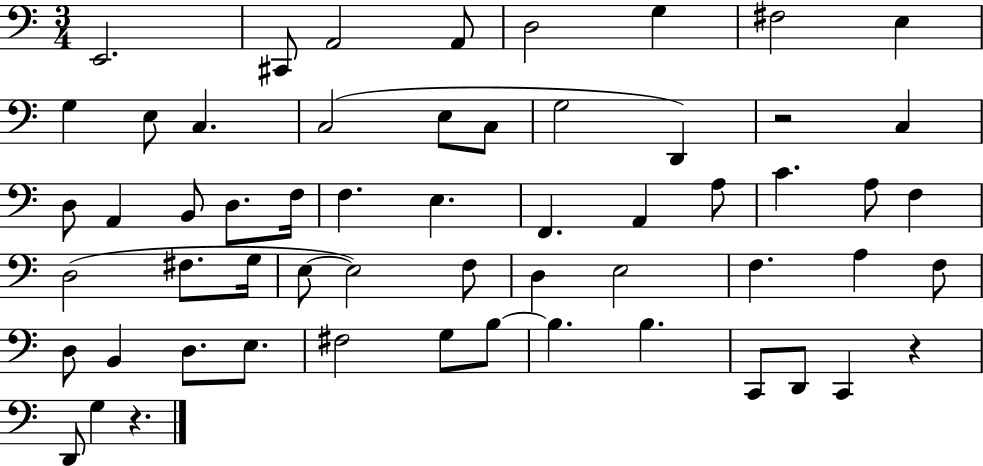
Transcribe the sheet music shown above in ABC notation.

X:1
T:
M:3/4
L:1/8
K:C clef=bass
E,,6 | ^C,, A,,4 A,, | D,4 G,2 | ^F,4 E,2 |
G,2 E, C,3 | (C,4 E, C, | G,4 D,,2) | z4 C,2 |
D, A,,2 B,, D,3/2 F,/2 | F,3 E,3 | F,,3 A,,2 A, | C3 A, F,2 |
(D,4 ^F,3/2 G,/2 | E,- E,4) F, | D,2 E,4 | F,3 A,2 F, |
D, B,,2 D,3/2 E,3/2 | ^F,4 G, B,- | B,3 B,3 | C,, D,, C,,2 z2 |
D,, G,2 z3 |]